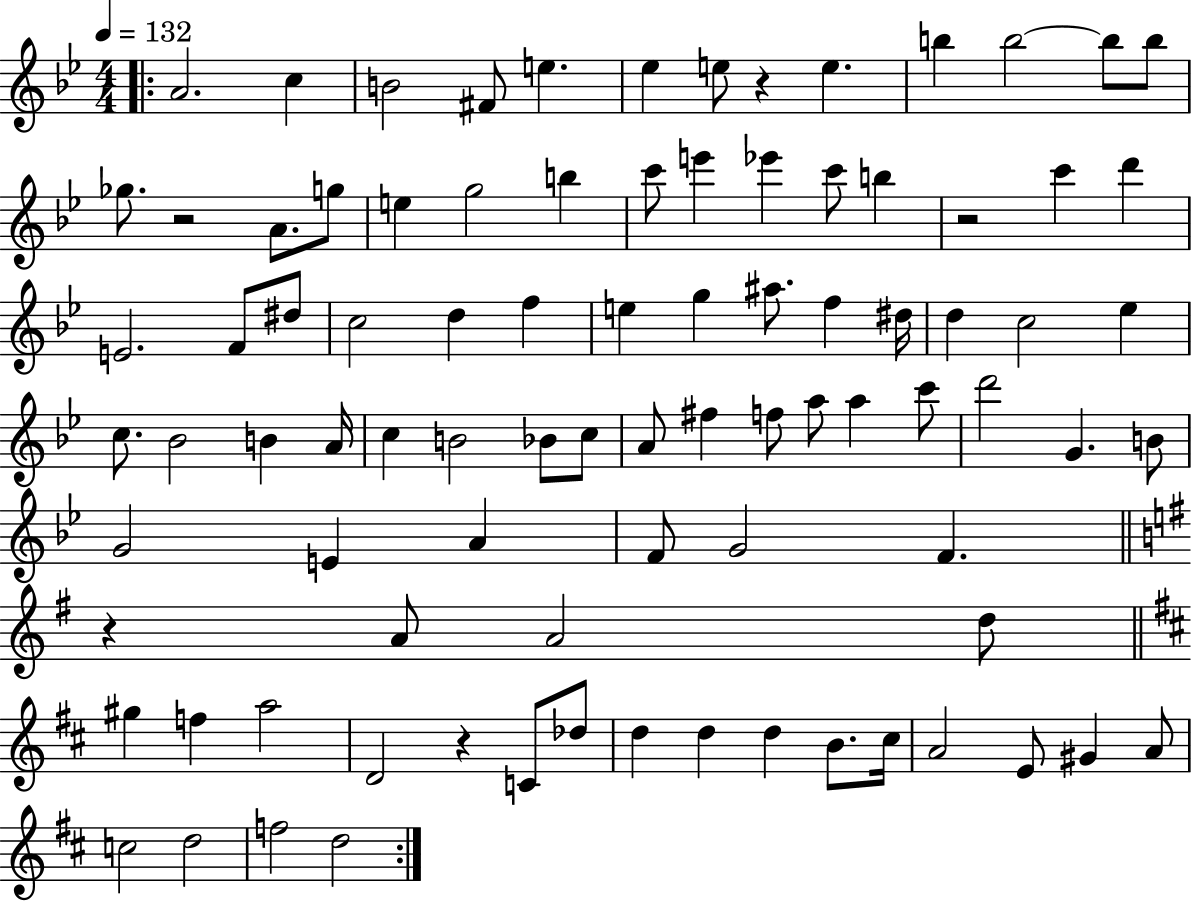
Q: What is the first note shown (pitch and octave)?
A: A4